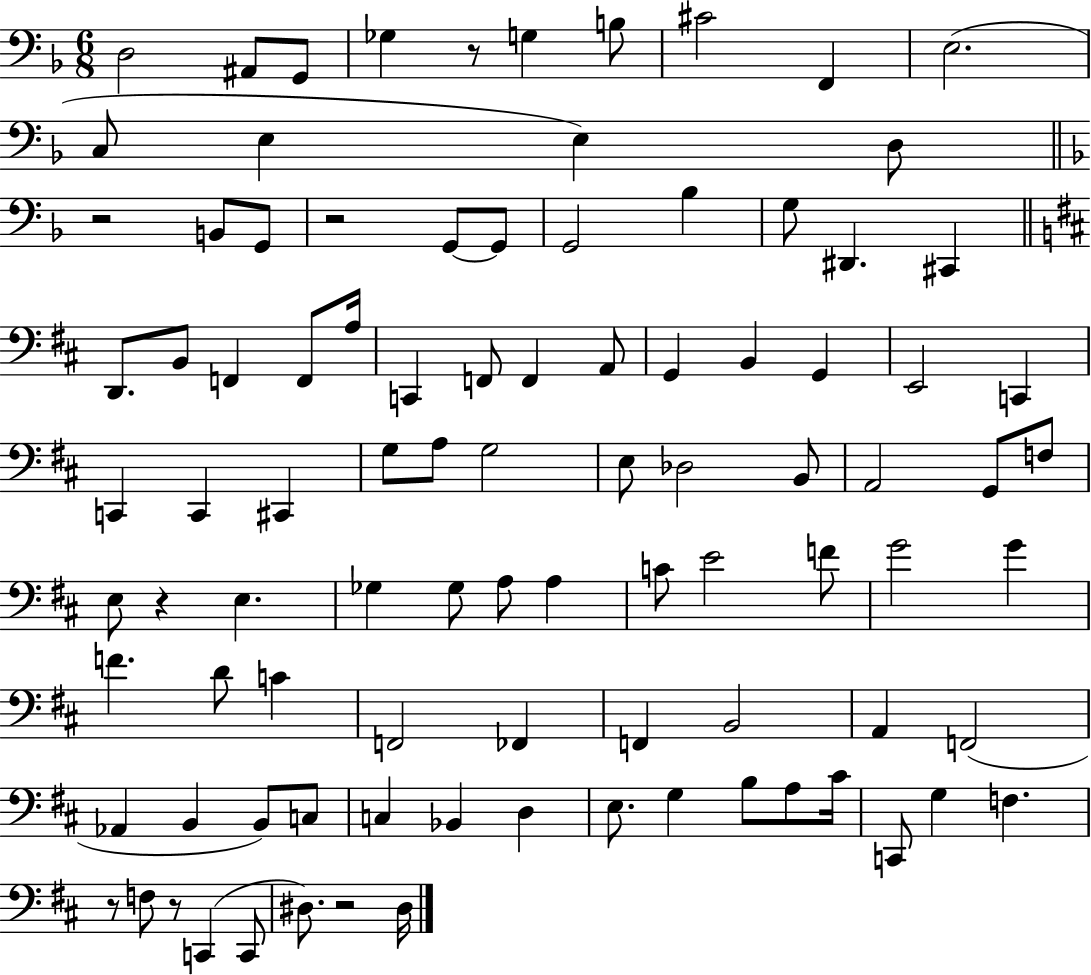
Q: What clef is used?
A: bass